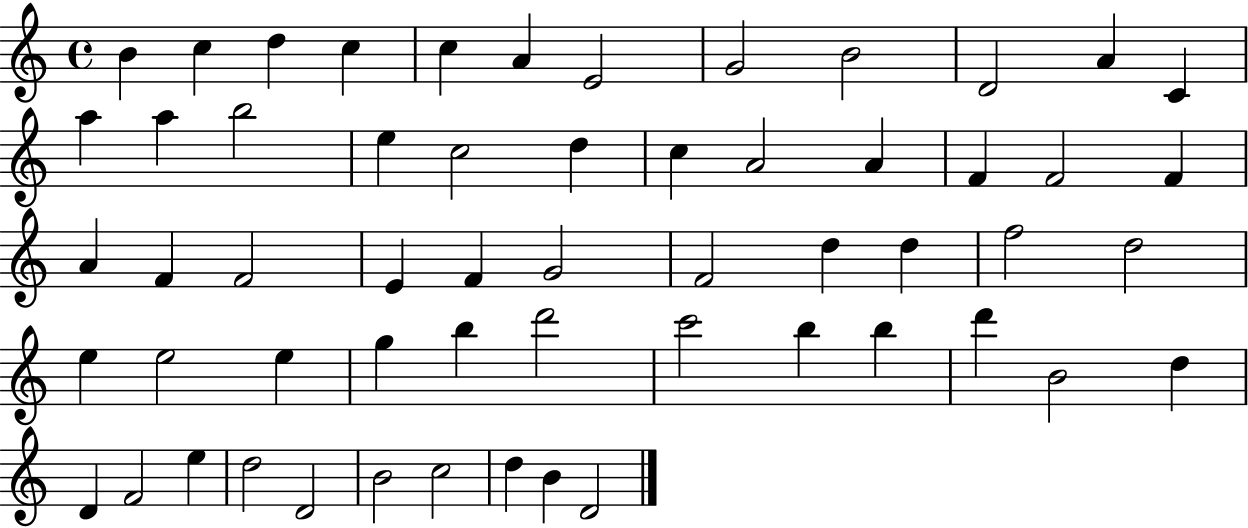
X:1
T:
M:C
L:1/8
K:C
B2 c2 d2 c2 | c2 A2 E4 | G4 B4 | D4 A2 C2 |
a2 a2 b4 | e2 c4 d2 | c2 A4 A2 | F2 F4 F2 |
A2 F2 F4 | E2 F2 G4 | F4 d2 d2 | f4 d4 |
e2 e4 e2 | g2 b2 d'4 | c'4 b2 b2 | d'2 B4 d2 |
D2 F4 e2 | d4 D4 | B4 c4 | d2 B2 D4 |]